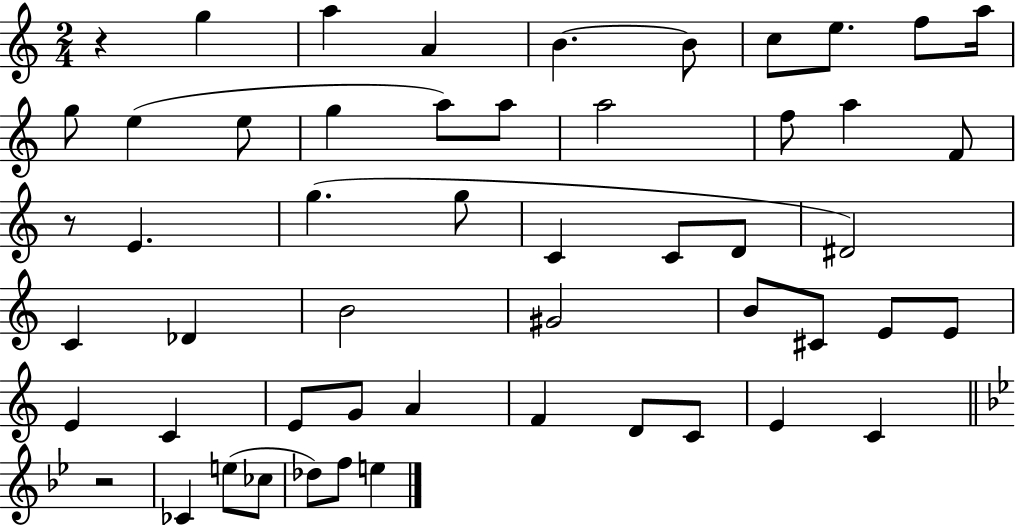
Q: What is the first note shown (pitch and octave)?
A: G5